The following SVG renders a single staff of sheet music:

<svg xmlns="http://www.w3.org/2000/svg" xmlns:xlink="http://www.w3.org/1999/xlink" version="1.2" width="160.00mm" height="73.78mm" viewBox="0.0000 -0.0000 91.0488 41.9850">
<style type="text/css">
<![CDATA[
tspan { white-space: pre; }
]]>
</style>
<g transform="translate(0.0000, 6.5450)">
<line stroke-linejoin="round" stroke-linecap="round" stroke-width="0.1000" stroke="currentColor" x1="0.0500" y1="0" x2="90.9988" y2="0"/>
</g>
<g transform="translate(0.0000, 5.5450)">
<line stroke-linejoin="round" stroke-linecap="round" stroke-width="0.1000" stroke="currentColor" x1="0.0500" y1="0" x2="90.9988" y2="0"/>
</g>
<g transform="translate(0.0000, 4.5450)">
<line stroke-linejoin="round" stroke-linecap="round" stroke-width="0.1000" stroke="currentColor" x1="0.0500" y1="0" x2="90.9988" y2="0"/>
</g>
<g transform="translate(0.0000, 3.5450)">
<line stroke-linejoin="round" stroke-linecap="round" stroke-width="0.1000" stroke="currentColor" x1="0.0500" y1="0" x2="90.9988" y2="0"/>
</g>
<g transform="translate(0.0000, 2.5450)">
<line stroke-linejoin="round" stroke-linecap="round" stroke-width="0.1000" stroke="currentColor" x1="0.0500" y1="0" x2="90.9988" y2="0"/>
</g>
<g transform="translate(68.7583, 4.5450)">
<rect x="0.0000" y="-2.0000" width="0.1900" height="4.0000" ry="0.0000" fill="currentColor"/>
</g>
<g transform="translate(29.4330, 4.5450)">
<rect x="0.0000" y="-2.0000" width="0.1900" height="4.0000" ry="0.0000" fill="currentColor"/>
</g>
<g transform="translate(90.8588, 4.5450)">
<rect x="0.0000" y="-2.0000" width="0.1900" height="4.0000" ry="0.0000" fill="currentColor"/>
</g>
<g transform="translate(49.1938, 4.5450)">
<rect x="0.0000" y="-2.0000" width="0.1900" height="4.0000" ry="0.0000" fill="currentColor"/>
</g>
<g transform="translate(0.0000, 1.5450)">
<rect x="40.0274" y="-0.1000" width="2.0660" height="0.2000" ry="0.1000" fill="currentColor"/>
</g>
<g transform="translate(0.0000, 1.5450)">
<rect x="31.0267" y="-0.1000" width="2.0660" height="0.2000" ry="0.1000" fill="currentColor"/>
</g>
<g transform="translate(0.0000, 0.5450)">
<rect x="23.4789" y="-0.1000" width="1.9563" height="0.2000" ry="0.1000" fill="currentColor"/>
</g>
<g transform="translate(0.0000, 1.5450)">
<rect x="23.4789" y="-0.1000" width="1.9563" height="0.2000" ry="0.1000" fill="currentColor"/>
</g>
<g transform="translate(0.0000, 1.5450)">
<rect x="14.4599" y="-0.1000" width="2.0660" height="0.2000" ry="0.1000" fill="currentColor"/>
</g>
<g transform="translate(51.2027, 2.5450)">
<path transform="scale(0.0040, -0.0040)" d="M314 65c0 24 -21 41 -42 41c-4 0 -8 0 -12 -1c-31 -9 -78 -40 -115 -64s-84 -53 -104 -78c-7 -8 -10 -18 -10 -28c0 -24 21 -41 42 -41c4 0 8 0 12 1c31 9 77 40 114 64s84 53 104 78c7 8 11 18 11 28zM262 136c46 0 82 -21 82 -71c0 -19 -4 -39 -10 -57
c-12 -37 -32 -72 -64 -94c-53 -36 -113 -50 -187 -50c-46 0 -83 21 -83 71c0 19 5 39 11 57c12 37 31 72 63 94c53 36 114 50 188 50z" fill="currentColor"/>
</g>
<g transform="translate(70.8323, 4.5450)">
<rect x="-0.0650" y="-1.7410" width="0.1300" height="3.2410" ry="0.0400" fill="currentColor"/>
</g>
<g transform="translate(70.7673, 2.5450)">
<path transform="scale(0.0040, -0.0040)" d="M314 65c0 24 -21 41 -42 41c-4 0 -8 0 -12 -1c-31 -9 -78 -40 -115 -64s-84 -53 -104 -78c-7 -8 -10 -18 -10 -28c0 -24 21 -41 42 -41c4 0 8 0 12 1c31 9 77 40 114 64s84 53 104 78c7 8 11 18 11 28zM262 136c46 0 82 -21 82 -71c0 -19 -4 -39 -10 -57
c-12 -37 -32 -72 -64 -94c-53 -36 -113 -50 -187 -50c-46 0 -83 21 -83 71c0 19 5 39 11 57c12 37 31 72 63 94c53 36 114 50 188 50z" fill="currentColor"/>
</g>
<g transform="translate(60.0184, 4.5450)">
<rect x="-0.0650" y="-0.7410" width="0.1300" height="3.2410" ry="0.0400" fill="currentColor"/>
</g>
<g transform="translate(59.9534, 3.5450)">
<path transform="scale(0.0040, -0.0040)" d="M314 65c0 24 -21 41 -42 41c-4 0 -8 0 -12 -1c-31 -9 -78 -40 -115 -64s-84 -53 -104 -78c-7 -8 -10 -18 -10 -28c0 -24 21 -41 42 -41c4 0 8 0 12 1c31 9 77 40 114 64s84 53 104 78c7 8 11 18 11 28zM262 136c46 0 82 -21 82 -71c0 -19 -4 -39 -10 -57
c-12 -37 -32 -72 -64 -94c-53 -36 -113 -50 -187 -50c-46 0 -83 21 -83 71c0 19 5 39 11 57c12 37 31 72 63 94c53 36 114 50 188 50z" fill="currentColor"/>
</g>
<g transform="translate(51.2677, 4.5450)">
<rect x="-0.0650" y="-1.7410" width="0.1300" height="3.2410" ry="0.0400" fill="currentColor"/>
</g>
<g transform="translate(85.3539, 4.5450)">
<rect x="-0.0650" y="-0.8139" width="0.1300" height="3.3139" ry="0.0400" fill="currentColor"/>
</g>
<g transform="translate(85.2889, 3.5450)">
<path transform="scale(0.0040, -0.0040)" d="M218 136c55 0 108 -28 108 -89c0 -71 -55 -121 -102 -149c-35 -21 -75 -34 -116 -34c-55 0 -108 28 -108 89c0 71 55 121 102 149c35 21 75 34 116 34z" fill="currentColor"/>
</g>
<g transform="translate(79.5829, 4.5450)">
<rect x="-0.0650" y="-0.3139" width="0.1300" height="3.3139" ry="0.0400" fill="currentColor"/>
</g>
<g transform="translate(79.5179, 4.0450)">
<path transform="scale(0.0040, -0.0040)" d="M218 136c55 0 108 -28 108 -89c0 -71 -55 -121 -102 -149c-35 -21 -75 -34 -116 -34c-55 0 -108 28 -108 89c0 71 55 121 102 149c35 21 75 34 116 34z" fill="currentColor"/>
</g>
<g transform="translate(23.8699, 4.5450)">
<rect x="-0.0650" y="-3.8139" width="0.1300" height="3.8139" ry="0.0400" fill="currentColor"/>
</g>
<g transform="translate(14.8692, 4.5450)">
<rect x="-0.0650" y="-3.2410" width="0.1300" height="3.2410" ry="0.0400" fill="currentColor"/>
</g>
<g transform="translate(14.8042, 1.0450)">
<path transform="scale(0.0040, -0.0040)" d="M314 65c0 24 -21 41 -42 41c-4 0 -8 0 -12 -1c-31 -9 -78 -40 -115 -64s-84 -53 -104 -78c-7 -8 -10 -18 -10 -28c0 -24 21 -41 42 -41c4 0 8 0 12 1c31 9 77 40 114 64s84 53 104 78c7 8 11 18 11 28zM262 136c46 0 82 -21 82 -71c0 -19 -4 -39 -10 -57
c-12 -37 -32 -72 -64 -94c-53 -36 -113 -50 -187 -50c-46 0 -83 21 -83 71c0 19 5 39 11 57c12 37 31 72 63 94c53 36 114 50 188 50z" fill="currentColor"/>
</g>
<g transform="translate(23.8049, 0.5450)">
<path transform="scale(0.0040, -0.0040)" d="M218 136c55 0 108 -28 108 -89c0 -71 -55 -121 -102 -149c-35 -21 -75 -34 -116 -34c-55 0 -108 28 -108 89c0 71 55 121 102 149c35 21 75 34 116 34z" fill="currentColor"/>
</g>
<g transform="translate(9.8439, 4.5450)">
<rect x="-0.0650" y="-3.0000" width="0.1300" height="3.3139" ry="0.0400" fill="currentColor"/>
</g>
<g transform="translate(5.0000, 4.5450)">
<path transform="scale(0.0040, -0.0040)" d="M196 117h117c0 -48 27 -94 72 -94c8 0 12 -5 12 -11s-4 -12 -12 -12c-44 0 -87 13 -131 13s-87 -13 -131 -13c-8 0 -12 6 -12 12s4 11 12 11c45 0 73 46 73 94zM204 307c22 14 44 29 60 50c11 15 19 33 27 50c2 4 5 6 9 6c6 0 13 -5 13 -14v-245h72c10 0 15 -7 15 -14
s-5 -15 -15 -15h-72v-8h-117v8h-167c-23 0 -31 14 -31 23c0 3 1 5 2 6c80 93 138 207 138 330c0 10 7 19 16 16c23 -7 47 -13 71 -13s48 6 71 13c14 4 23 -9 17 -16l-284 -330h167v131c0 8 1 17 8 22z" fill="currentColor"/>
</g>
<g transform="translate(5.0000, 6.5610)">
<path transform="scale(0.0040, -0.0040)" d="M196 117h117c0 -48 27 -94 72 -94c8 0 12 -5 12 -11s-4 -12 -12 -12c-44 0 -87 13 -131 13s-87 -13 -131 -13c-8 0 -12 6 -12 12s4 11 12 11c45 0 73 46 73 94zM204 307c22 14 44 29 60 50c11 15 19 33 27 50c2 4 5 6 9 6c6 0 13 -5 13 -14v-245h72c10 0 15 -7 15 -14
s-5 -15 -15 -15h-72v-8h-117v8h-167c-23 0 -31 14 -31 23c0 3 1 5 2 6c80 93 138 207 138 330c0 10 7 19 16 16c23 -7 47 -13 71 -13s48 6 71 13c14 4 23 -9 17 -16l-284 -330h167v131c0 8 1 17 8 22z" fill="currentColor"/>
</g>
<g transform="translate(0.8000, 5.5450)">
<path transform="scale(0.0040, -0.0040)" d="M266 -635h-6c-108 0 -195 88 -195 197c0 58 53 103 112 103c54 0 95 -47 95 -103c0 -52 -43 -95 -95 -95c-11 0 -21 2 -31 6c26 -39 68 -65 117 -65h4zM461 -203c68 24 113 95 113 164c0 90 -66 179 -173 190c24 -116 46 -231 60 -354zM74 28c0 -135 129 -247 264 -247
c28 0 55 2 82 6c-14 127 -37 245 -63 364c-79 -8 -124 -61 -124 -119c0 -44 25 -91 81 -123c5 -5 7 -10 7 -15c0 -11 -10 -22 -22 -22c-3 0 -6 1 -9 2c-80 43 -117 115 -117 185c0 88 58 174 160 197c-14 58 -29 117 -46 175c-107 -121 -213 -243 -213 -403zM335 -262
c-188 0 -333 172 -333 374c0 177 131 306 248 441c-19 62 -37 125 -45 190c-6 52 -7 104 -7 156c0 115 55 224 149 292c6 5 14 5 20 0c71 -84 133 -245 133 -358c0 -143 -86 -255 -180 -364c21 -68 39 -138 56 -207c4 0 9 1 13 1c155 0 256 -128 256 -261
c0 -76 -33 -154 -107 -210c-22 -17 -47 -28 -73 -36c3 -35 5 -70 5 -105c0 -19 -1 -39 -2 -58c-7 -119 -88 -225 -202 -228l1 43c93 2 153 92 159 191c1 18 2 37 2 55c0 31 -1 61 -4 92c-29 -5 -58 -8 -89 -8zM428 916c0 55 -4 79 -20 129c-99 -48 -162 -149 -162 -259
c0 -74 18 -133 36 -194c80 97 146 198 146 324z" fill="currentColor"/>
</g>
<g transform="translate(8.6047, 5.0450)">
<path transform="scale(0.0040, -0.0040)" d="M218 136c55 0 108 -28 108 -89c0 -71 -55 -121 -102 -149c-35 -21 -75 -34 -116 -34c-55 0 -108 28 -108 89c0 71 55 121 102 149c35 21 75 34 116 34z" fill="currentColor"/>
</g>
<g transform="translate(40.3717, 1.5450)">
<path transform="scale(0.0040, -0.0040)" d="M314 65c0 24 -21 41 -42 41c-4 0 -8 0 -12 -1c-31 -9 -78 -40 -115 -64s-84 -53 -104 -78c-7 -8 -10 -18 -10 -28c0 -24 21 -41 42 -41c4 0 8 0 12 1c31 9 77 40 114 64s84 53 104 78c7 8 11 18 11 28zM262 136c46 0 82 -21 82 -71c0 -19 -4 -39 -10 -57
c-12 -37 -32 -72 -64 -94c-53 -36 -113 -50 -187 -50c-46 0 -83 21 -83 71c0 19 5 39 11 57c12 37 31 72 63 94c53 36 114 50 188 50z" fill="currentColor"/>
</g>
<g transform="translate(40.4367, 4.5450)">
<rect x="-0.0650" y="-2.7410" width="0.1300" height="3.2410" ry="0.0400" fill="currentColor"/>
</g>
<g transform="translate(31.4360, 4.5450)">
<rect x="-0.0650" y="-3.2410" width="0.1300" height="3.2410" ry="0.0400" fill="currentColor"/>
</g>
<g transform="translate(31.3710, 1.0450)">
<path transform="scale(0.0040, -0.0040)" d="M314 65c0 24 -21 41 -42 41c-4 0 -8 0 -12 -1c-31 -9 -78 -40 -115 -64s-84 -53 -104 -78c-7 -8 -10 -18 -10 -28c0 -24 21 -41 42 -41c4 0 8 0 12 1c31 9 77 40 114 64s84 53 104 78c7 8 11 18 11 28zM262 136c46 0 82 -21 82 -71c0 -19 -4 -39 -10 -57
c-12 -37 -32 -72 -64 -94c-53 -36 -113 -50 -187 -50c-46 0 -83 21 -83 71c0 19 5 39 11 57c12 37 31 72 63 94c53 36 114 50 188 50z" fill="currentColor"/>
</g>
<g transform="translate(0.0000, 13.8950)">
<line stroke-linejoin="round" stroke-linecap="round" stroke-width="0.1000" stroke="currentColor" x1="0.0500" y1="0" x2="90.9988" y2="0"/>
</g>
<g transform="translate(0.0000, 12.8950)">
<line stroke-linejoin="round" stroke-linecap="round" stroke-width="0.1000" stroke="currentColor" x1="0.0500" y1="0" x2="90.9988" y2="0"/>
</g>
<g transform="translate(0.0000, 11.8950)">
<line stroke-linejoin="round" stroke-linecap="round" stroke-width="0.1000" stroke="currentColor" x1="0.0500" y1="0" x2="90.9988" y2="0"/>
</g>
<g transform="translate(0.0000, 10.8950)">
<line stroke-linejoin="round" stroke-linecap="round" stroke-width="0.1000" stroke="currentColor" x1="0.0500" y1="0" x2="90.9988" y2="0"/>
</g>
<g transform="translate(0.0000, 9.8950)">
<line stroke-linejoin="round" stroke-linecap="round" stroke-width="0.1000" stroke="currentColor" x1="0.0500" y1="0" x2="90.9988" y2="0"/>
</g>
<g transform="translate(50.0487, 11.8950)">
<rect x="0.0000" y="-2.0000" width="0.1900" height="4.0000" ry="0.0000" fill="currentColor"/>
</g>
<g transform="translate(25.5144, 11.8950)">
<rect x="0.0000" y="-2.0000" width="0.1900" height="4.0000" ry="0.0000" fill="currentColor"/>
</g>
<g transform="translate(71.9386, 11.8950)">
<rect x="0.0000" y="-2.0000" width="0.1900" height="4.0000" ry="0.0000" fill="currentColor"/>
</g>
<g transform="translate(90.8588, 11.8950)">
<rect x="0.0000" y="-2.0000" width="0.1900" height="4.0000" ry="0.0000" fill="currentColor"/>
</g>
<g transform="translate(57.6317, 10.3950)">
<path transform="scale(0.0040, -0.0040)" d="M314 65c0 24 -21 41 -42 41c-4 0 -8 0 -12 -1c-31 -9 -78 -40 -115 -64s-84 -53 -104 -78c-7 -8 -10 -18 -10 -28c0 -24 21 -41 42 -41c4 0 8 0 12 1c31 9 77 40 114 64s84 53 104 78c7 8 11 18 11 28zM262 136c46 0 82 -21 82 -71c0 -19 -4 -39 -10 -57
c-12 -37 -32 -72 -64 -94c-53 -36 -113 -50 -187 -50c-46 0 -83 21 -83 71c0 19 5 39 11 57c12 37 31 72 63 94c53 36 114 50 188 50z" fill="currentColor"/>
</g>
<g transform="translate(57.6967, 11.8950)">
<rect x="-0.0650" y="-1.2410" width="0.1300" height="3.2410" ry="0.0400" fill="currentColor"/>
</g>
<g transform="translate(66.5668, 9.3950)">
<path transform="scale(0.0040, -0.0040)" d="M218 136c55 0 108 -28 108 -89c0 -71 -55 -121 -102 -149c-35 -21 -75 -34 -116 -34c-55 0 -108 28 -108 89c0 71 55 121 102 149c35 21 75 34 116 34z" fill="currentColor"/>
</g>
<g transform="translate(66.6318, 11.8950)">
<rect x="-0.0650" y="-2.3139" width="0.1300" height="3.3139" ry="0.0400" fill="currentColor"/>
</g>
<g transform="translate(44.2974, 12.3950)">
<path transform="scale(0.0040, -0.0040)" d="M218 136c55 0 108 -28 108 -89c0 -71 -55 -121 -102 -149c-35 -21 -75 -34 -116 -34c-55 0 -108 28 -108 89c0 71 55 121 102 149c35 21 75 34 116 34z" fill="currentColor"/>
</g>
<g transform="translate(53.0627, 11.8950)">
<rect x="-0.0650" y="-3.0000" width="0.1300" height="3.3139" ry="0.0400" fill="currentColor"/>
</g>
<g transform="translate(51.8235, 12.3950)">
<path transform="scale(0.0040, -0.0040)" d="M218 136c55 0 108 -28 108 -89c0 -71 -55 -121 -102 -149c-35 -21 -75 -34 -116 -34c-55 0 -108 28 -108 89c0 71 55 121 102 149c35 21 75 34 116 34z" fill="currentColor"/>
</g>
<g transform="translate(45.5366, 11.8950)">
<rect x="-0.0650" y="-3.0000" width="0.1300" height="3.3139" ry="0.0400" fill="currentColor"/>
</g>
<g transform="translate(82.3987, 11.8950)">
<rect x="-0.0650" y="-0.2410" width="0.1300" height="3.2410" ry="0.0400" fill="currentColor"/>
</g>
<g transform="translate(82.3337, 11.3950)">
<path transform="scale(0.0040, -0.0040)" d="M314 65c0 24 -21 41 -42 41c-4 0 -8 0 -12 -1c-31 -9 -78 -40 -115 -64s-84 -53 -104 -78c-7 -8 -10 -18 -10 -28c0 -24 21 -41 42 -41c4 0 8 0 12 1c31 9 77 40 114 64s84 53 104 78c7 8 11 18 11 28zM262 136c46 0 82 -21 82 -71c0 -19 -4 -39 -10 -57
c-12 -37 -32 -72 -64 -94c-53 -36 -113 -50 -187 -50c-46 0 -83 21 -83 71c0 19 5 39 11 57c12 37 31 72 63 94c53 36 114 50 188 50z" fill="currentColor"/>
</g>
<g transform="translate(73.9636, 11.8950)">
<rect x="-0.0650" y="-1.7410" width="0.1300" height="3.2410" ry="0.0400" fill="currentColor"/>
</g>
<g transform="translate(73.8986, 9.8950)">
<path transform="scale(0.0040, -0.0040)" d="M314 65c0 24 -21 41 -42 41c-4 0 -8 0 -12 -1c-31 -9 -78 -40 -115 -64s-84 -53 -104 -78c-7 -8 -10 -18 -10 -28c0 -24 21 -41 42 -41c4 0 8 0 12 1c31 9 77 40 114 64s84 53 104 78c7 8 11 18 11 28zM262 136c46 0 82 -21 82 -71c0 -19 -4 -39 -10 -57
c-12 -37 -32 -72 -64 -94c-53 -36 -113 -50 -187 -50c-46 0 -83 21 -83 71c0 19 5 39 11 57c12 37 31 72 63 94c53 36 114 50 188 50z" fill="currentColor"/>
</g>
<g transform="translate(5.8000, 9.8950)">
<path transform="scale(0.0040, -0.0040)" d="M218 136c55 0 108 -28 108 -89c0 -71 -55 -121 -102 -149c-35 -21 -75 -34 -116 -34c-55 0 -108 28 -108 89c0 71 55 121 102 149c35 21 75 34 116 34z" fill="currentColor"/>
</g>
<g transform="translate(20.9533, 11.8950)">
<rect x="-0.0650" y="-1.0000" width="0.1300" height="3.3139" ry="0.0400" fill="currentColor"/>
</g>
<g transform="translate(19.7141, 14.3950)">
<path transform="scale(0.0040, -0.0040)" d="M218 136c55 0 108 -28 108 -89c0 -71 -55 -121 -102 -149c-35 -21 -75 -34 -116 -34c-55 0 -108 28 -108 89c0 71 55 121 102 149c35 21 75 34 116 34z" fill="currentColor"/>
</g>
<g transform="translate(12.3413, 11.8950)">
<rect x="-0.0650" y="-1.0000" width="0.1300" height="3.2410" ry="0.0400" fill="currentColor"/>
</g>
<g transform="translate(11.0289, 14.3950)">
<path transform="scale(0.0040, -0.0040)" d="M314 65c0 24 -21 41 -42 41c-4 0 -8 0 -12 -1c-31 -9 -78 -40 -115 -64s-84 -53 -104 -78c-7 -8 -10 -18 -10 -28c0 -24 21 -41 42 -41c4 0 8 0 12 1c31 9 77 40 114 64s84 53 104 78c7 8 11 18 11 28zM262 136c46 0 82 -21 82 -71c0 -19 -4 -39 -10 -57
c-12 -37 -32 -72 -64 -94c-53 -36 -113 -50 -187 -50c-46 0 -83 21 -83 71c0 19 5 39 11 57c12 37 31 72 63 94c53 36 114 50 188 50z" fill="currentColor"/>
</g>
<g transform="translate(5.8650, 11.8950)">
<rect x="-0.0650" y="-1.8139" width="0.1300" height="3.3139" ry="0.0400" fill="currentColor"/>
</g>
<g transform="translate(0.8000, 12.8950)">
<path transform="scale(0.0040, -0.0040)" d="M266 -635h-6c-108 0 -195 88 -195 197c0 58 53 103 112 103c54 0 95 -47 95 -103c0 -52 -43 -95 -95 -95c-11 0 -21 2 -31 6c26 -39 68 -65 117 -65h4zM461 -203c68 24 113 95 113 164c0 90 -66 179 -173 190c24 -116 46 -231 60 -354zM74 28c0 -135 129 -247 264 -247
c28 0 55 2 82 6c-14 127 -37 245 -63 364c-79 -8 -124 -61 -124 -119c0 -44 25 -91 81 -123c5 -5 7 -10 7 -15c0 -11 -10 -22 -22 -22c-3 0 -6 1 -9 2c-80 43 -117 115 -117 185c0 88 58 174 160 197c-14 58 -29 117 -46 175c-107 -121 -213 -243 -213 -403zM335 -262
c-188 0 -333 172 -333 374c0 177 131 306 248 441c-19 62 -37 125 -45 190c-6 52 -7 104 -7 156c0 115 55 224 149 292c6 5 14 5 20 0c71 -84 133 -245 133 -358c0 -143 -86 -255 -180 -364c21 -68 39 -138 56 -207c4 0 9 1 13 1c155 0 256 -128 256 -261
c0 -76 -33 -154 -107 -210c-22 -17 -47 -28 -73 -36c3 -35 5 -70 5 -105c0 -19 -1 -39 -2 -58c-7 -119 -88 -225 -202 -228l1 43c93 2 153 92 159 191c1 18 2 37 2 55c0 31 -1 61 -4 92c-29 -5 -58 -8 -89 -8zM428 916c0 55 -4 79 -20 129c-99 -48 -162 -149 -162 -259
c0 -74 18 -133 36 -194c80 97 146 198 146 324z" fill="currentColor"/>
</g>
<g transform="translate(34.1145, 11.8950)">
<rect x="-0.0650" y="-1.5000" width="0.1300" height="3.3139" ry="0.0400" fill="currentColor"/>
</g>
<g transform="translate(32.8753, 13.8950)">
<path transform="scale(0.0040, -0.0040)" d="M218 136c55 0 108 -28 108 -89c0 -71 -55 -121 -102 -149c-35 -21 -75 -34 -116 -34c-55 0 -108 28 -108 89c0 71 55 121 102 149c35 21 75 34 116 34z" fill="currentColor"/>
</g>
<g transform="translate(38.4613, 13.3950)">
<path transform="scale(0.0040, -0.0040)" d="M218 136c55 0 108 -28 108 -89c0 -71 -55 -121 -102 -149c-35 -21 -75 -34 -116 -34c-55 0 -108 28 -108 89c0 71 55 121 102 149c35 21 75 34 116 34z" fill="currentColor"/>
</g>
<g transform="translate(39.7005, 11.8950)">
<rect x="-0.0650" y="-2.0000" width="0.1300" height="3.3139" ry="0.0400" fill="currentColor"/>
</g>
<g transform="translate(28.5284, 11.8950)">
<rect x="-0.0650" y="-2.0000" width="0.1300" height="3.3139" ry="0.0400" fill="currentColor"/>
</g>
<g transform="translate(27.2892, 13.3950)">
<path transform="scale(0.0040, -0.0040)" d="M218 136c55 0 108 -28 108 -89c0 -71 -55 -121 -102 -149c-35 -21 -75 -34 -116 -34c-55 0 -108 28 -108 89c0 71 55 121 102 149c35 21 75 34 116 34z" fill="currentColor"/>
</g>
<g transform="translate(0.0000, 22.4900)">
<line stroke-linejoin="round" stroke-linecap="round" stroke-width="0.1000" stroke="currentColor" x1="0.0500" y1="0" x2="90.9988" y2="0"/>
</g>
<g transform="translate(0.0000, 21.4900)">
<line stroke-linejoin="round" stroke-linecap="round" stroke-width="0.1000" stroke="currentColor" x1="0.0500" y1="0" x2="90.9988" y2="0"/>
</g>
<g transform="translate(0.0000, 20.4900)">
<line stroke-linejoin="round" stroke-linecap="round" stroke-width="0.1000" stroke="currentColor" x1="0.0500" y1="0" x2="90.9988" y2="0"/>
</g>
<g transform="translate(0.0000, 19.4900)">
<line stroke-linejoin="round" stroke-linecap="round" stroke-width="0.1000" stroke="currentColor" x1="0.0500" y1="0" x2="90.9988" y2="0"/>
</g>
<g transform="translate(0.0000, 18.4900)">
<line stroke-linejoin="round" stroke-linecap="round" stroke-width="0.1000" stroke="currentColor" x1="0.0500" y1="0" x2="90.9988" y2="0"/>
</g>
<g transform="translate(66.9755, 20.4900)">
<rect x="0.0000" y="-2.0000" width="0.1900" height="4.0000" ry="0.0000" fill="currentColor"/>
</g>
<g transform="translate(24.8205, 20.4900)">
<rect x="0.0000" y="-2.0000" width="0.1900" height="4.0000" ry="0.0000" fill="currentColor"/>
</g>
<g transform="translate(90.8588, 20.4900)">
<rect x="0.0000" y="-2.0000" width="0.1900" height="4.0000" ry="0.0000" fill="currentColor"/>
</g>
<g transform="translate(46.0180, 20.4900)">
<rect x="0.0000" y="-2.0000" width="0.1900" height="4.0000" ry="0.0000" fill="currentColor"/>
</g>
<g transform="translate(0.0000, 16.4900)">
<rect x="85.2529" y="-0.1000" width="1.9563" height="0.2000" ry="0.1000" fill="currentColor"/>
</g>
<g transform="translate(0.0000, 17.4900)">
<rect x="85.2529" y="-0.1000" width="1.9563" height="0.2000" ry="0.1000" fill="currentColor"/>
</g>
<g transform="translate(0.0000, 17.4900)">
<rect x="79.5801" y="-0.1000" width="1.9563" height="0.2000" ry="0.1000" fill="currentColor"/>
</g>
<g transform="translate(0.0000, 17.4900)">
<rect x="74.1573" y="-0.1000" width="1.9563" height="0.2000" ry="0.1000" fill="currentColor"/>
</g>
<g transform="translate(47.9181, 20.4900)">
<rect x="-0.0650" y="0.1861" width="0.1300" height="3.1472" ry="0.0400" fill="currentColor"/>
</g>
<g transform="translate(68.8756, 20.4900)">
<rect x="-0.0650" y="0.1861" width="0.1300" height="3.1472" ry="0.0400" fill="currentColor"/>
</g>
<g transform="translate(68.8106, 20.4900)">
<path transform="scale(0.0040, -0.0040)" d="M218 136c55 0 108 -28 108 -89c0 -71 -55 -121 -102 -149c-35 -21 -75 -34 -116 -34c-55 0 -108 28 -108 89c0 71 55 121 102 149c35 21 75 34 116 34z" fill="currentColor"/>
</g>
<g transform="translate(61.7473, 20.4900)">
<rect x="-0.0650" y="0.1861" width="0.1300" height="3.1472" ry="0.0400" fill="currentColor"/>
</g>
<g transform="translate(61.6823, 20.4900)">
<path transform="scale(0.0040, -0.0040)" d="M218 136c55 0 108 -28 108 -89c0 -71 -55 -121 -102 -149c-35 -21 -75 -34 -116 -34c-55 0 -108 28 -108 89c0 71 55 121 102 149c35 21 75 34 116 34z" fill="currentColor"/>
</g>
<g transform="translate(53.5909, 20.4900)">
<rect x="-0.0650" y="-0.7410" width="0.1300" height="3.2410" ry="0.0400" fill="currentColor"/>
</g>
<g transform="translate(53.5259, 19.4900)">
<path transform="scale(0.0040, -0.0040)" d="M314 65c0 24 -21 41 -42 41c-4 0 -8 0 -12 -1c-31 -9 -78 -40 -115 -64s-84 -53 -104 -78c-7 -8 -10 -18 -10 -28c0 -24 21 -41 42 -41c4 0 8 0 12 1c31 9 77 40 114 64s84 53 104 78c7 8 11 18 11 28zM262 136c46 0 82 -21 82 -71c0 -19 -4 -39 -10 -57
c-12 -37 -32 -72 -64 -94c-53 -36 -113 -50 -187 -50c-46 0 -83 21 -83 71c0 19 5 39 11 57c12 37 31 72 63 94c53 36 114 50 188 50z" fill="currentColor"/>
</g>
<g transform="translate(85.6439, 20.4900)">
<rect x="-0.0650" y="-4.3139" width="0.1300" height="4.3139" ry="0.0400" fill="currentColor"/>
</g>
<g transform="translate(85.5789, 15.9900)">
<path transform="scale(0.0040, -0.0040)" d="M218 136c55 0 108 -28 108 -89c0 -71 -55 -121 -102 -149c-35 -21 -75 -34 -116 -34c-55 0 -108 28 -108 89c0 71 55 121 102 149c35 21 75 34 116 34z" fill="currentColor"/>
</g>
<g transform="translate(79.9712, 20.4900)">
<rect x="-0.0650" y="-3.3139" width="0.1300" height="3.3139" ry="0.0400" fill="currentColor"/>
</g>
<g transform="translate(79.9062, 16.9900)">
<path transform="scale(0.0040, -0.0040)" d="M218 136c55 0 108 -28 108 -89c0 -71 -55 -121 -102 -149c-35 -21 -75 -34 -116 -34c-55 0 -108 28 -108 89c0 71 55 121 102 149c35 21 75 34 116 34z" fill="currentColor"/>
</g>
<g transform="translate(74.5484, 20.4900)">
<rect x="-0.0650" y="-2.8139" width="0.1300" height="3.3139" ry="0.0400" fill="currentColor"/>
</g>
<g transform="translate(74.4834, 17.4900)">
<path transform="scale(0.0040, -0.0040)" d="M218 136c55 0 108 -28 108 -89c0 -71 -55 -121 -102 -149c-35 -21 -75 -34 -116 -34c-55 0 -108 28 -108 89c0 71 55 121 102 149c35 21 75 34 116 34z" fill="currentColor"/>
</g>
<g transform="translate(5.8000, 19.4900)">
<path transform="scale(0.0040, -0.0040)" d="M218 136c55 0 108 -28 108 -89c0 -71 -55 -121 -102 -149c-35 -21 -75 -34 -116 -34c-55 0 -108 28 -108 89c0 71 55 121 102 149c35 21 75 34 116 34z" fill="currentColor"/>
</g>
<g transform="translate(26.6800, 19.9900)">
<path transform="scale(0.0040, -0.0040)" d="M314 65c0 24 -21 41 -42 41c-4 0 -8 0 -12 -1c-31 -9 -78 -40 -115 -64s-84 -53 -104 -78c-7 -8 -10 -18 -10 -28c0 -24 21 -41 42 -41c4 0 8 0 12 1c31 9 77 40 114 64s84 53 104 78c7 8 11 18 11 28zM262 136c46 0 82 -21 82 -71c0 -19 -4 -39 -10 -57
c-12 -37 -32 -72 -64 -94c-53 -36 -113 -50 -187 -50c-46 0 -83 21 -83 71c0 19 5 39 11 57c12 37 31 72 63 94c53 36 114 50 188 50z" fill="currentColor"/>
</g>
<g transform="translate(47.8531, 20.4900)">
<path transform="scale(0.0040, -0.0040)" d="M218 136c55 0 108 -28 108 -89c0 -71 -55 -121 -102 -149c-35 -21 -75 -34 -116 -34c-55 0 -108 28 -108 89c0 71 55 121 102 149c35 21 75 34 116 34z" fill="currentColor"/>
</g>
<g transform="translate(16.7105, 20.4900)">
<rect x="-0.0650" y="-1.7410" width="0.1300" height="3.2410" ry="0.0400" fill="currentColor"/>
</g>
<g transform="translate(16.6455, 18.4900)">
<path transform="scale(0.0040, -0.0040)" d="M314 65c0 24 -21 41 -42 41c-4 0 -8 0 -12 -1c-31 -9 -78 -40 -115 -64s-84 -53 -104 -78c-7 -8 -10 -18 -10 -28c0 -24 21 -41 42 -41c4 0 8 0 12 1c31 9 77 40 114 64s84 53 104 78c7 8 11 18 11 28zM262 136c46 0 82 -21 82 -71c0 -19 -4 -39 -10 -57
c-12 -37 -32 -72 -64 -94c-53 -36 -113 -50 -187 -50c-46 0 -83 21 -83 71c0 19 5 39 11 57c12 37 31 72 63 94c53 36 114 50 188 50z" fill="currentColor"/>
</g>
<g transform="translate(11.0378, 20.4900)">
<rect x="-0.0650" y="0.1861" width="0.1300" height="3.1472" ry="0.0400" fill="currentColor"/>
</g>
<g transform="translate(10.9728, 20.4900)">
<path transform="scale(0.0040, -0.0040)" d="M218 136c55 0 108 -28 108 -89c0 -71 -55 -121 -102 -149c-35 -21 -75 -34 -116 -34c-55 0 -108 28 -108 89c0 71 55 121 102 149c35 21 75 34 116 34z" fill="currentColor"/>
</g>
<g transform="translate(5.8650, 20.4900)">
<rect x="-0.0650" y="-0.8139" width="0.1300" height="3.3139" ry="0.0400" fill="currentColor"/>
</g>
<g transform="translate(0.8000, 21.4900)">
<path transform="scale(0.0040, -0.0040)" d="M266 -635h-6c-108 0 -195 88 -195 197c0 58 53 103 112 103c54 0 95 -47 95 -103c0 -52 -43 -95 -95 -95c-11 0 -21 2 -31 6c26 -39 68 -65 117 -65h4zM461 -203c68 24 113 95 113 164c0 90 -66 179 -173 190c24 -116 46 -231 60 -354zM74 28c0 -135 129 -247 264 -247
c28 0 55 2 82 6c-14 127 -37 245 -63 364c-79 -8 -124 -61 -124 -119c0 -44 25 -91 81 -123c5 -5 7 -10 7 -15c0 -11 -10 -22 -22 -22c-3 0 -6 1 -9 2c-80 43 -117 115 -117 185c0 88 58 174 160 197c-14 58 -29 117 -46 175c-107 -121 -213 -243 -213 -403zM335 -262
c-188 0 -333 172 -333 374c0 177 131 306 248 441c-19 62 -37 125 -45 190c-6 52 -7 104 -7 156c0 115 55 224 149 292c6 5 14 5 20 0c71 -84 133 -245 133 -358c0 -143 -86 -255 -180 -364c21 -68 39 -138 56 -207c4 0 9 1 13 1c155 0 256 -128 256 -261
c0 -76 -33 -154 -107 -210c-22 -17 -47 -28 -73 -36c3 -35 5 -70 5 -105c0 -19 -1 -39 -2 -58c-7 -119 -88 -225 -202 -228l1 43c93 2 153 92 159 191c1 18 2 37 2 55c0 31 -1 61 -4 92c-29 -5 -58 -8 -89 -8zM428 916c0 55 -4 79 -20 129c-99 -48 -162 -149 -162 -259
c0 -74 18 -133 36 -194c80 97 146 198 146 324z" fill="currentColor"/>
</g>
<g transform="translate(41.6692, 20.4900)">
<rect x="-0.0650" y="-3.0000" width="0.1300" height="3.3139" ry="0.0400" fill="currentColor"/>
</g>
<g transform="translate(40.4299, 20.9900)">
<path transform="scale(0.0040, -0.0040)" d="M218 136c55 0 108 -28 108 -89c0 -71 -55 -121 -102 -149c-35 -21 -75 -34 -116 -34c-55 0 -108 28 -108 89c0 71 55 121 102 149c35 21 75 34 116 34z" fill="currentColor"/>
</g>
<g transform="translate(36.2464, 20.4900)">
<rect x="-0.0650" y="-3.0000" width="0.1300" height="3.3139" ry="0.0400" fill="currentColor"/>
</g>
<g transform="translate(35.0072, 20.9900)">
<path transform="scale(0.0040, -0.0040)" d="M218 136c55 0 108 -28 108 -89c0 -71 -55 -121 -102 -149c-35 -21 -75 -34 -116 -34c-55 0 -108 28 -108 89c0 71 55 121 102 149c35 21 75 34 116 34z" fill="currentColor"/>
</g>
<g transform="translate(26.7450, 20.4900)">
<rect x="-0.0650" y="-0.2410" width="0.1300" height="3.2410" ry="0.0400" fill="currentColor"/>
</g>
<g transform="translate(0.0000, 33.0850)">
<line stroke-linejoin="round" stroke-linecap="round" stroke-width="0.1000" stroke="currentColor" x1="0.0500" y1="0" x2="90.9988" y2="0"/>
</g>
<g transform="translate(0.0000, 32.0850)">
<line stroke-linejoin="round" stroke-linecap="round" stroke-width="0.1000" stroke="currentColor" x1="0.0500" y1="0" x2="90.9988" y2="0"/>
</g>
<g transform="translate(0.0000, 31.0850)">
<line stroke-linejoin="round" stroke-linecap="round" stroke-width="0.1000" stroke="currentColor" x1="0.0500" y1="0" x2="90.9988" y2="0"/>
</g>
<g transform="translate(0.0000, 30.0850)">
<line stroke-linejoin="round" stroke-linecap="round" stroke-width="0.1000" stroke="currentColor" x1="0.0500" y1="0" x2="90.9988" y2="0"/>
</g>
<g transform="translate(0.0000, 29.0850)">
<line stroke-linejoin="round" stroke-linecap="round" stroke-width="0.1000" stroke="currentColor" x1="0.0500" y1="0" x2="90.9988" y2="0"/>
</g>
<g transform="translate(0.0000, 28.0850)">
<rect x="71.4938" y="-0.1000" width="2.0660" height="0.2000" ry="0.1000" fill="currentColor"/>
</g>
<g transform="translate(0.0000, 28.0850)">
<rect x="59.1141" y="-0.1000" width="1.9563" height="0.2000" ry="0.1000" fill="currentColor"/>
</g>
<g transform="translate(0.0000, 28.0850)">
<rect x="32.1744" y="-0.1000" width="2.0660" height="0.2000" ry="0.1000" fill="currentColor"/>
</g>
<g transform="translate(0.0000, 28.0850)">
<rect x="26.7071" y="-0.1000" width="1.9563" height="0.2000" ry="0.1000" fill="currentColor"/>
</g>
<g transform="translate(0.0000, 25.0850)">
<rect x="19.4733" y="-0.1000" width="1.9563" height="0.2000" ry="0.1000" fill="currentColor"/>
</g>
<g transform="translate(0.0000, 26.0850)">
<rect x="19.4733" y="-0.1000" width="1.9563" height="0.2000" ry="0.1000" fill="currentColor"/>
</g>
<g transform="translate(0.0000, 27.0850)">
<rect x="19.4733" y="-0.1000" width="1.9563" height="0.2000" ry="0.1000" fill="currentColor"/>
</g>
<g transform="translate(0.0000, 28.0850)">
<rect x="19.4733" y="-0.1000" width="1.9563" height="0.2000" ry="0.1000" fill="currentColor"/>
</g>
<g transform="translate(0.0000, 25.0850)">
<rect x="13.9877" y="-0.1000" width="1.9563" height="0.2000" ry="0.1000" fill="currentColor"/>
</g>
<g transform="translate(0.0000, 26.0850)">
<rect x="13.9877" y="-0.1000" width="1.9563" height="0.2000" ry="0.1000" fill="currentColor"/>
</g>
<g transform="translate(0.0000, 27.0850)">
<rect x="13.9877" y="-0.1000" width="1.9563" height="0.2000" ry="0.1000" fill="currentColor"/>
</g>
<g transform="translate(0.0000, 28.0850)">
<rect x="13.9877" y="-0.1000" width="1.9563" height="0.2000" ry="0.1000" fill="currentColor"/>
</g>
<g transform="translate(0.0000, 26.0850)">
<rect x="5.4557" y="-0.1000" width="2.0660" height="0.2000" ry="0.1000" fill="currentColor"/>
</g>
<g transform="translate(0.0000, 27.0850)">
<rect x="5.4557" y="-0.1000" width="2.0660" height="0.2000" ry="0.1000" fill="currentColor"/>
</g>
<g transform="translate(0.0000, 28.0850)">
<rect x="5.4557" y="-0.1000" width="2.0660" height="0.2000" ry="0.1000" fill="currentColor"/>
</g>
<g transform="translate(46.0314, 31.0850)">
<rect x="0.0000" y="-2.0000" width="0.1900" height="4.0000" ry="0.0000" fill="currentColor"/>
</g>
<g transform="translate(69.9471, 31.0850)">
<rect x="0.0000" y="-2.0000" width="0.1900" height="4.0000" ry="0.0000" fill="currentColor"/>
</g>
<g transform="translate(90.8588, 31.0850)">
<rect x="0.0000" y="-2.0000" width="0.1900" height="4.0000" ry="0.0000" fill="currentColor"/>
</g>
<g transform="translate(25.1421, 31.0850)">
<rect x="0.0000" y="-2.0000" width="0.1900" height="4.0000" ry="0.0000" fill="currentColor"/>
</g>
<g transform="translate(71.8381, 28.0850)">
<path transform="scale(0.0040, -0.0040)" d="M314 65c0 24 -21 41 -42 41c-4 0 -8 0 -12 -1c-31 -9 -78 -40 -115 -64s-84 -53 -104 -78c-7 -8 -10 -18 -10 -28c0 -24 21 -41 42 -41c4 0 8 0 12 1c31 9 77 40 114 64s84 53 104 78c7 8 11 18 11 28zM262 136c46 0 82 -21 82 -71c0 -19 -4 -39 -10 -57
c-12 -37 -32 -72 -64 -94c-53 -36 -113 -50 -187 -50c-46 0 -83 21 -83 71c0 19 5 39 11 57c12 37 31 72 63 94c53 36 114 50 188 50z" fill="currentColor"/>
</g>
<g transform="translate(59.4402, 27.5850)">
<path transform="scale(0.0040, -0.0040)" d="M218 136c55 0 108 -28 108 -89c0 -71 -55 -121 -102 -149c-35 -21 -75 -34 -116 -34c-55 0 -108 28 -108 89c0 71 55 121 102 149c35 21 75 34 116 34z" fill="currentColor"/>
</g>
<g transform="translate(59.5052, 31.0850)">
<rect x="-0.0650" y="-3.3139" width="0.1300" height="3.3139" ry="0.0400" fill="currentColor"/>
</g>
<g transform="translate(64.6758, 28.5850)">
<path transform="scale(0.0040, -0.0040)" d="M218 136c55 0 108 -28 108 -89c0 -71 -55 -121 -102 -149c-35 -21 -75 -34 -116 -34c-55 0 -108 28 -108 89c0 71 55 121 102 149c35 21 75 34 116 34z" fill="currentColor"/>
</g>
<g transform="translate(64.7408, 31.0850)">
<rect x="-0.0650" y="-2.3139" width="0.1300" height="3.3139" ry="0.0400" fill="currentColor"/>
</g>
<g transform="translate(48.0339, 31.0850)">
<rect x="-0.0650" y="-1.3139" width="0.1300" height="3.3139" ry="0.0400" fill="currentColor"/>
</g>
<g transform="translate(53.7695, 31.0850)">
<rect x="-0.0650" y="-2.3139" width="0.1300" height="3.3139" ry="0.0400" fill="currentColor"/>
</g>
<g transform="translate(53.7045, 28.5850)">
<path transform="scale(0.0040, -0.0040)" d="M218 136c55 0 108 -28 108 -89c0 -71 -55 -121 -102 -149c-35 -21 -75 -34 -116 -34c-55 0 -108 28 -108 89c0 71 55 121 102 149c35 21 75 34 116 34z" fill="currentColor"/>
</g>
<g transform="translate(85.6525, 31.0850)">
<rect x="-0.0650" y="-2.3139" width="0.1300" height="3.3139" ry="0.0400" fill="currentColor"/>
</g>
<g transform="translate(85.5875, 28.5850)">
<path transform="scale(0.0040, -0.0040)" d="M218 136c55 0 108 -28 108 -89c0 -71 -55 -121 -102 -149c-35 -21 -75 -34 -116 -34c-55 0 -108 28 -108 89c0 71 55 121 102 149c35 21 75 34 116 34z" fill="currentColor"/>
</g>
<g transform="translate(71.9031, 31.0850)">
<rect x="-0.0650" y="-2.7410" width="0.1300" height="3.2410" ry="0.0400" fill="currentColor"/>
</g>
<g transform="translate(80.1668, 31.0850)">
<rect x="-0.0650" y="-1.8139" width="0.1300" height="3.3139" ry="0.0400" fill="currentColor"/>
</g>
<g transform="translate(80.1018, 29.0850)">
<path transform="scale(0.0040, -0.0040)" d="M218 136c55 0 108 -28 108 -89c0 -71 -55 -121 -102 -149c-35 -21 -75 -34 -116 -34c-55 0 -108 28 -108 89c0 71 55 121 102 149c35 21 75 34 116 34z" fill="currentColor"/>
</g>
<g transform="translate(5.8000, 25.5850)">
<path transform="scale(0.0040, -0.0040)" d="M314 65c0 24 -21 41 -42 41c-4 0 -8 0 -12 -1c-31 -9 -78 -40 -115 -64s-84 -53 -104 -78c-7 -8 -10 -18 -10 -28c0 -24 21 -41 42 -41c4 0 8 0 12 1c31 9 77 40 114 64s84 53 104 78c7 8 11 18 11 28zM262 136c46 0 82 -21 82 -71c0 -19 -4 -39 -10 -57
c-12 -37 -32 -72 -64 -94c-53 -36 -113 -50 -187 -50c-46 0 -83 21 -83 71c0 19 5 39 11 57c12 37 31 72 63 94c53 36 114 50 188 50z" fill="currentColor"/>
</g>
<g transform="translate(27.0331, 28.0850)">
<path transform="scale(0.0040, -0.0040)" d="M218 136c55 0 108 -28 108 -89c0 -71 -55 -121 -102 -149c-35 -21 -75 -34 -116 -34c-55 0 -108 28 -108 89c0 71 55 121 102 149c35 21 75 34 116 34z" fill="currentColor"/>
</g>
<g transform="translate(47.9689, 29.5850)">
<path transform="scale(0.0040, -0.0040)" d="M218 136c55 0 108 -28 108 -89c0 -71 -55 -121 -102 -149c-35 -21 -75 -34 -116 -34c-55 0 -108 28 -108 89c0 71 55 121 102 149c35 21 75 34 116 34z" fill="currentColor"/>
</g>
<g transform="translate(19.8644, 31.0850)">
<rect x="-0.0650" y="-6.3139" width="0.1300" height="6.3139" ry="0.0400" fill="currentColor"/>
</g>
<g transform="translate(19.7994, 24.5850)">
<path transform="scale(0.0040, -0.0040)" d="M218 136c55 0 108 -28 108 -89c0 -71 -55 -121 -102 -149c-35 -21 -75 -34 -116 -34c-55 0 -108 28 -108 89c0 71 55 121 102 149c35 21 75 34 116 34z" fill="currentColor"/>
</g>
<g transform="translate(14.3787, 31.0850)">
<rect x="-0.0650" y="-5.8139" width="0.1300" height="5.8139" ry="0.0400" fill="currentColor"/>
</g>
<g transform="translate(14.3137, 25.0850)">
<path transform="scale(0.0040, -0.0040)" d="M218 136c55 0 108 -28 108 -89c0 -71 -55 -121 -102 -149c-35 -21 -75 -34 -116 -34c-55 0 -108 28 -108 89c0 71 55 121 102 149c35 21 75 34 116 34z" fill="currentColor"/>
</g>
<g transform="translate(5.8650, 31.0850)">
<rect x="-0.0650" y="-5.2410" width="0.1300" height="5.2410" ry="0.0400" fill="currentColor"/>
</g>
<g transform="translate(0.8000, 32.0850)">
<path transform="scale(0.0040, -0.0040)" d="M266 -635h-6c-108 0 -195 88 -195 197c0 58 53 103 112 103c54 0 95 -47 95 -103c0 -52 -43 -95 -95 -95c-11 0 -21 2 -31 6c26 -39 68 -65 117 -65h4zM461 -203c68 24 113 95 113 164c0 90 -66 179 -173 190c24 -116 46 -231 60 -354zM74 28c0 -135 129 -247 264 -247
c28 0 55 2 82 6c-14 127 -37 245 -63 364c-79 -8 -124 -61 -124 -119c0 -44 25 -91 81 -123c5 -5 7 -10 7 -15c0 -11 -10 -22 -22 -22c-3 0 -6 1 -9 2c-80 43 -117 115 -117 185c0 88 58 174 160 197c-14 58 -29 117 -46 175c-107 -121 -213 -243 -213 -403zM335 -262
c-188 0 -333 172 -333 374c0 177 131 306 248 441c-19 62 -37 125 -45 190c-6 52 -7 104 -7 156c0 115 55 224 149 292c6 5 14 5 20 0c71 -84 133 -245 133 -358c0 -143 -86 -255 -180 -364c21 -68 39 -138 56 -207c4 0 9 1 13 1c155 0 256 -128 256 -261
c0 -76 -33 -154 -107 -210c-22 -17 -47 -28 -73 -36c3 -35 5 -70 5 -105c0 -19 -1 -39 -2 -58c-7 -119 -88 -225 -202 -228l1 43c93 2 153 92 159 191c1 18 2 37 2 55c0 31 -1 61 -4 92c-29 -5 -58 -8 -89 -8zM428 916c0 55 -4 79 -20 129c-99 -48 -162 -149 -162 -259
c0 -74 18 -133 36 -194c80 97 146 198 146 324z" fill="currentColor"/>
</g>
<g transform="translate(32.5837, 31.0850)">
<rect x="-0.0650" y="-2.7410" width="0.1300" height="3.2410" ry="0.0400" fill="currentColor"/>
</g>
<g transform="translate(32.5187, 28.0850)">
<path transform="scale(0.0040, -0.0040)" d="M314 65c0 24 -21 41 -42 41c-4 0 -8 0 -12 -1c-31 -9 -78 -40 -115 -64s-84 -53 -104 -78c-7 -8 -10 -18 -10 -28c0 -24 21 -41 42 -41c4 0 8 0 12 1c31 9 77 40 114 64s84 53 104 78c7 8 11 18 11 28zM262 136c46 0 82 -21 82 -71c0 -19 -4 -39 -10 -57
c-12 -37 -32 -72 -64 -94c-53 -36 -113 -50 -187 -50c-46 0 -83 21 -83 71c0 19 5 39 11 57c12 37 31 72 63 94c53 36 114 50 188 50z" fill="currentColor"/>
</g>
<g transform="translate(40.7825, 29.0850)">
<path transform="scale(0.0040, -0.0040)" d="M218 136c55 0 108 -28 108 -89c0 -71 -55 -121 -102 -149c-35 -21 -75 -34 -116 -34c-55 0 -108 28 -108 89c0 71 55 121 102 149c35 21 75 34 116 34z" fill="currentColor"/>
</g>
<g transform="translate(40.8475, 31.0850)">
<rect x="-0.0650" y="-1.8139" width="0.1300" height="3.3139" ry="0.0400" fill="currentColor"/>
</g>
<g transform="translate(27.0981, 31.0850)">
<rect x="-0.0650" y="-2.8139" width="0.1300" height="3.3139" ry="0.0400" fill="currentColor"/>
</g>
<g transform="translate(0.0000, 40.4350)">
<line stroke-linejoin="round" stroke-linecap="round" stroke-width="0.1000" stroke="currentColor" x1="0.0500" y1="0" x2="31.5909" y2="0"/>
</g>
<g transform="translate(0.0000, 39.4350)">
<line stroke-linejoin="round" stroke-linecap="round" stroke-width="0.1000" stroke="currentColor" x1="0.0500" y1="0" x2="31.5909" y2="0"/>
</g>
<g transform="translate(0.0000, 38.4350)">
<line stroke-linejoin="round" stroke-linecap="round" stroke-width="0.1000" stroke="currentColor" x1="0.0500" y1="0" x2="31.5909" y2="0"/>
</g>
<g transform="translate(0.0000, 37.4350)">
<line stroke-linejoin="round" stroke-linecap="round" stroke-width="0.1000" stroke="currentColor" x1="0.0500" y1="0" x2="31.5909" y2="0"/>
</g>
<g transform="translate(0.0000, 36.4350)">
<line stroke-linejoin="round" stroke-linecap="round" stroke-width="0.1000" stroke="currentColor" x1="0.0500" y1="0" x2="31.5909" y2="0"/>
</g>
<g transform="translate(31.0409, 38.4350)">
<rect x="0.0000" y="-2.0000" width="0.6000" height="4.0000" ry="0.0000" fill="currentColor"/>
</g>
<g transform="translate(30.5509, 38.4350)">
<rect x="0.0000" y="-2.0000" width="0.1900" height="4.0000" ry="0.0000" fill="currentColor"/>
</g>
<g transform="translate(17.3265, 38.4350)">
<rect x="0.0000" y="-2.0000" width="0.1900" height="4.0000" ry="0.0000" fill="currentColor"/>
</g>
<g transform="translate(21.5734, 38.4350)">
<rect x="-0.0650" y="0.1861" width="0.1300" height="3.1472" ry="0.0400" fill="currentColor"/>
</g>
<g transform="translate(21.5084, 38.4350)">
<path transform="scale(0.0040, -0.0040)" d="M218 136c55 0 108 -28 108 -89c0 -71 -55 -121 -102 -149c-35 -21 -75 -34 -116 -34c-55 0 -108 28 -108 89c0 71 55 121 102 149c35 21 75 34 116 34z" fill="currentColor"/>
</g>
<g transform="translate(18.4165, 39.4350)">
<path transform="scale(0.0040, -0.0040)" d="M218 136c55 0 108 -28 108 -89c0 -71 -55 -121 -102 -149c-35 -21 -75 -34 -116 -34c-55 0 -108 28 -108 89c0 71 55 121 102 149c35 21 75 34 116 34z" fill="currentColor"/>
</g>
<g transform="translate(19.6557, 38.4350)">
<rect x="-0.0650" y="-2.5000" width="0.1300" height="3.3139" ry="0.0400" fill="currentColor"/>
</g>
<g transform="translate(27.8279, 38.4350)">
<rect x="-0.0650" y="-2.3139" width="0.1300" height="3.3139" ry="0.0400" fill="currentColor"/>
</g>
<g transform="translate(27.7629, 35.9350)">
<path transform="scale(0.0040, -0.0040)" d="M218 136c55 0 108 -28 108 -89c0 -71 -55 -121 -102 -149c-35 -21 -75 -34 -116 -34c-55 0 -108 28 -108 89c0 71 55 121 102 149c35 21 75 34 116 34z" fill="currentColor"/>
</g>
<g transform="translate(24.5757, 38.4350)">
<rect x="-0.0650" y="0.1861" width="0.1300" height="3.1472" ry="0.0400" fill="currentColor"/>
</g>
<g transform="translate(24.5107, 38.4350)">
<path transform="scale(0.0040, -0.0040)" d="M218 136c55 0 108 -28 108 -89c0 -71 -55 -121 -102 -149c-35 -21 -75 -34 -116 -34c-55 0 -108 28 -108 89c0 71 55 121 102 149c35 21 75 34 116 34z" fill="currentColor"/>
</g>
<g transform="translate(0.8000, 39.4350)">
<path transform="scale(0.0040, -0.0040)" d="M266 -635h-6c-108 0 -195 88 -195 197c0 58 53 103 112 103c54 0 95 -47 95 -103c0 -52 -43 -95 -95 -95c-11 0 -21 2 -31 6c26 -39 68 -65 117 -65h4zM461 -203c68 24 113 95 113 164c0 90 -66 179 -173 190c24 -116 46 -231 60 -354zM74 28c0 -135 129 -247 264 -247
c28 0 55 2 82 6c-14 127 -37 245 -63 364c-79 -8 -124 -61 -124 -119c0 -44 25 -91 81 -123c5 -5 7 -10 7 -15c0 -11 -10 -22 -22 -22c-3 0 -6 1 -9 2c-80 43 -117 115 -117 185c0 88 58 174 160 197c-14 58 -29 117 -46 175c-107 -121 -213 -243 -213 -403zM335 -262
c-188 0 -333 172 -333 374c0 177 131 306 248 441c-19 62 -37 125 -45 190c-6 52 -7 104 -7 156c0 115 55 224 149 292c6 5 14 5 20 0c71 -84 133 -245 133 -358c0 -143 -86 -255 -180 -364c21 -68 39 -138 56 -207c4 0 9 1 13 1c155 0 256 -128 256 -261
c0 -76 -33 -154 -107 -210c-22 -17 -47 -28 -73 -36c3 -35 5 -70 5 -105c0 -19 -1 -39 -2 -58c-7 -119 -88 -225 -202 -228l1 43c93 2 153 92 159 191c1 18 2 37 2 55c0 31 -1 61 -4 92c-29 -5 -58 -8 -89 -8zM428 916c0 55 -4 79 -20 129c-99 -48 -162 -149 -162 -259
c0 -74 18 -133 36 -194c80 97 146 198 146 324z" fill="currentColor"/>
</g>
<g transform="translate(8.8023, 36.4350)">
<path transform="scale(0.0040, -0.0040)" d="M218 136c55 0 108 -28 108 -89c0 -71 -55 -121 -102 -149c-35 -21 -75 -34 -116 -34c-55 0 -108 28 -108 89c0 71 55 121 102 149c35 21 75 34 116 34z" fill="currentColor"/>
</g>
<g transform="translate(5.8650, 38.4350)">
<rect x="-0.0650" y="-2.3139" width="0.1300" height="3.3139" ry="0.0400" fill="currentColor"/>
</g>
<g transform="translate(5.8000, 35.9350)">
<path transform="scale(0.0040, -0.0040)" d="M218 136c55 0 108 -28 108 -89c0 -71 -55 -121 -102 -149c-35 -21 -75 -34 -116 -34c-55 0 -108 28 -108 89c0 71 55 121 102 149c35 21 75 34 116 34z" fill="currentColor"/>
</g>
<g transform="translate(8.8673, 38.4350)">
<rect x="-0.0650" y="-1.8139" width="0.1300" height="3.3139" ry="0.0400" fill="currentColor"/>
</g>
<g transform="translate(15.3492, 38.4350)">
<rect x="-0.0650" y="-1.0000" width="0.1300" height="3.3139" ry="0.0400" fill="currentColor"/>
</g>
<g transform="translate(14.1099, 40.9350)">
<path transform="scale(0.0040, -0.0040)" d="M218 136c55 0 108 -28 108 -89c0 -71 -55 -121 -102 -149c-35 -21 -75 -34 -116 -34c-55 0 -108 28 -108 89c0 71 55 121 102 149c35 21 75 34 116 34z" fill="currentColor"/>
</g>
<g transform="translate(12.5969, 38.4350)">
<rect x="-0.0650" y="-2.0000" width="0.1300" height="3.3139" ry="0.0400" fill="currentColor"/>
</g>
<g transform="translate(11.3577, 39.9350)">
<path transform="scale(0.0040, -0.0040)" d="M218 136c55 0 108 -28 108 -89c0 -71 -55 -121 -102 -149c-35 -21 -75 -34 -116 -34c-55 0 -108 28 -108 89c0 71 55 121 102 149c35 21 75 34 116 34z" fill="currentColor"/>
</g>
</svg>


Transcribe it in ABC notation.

X:1
T:
M:4/4
L:1/8
K:C
A2 b4 c'2 | b4 a4 | f4 d4 | f4 c2 d2 |
f2 D4 D2 | F2 E2 F2 A2 | A2 e4 g2 | f4 c4 |
d2 B2 f4 | c4 A2 A2 | B2 d4 B2 | B2 a2 b2 d'2 |
f'4 g'2 a'2 | a2 a4 f2 | e2 g2 b2 g2 | a4 f2 g2 |
g2 f2 F2 D2 | G2 B2 B2 g2 |]